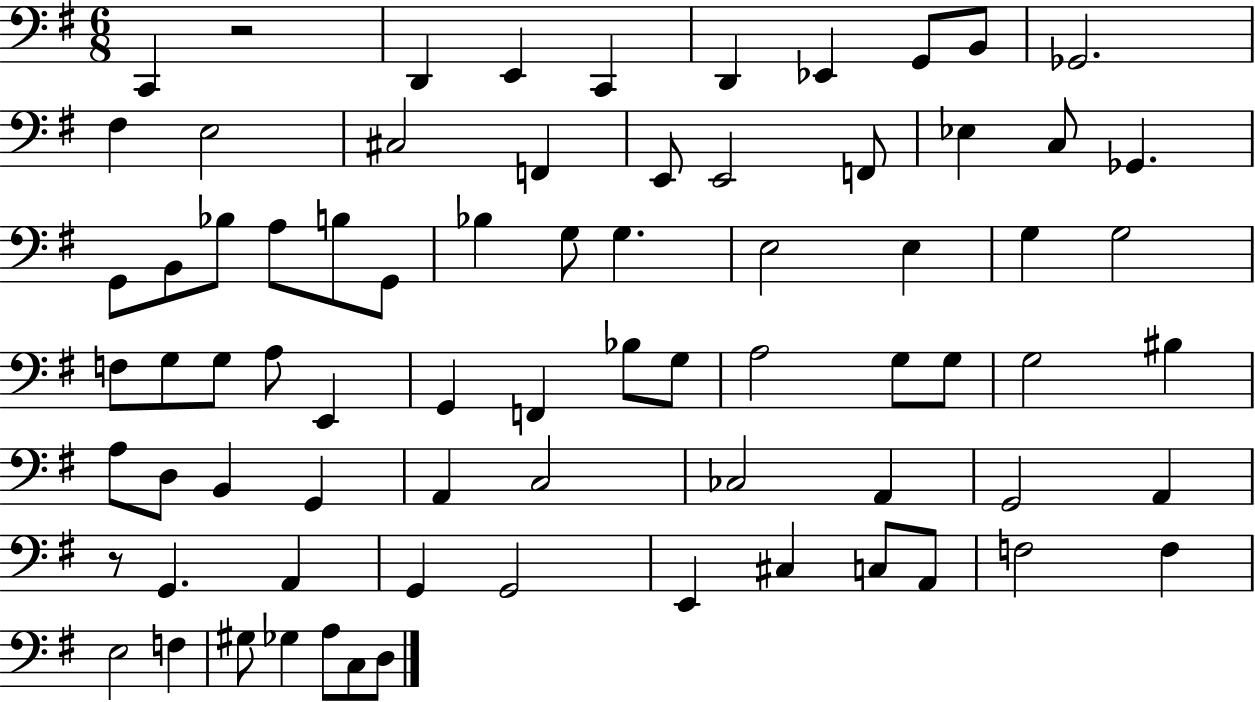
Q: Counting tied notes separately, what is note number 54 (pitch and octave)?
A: A2